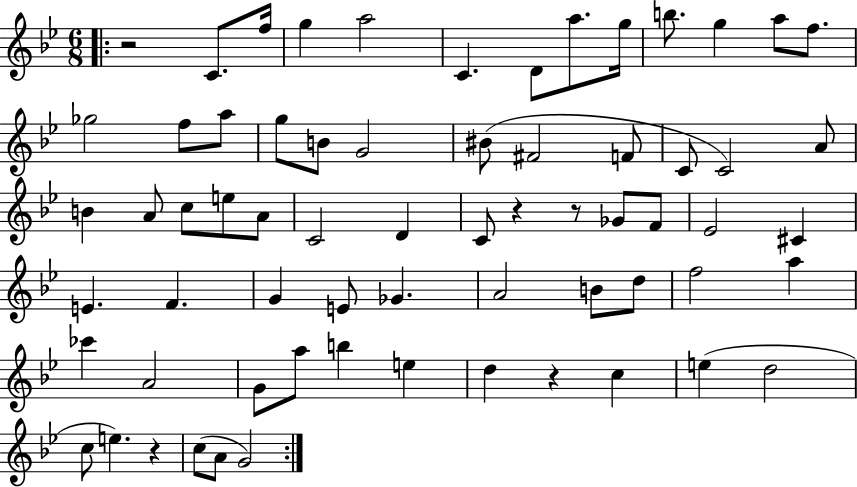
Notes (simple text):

R/h C4/e. F5/s G5/q A5/h C4/q. D4/e A5/e. G5/s B5/e. G5/q A5/e F5/e. Gb5/h F5/e A5/e G5/e B4/e G4/h B#4/e F#4/h F4/e C4/e C4/h A4/e B4/q A4/e C5/e E5/e A4/e C4/h D4/q C4/e R/q R/e Gb4/e F4/e Eb4/h C#4/q E4/q. F4/q. G4/q E4/e Gb4/q. A4/h B4/e D5/e F5/h A5/q Cb6/q A4/h G4/e A5/e B5/q E5/q D5/q R/q C5/q E5/q D5/h C5/e E5/q. R/q C5/e A4/e G4/h